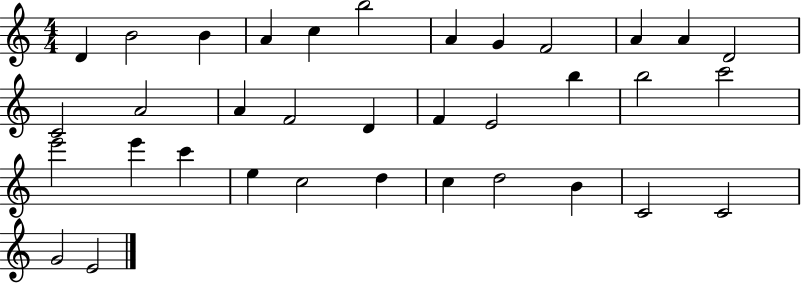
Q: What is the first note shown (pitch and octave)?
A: D4